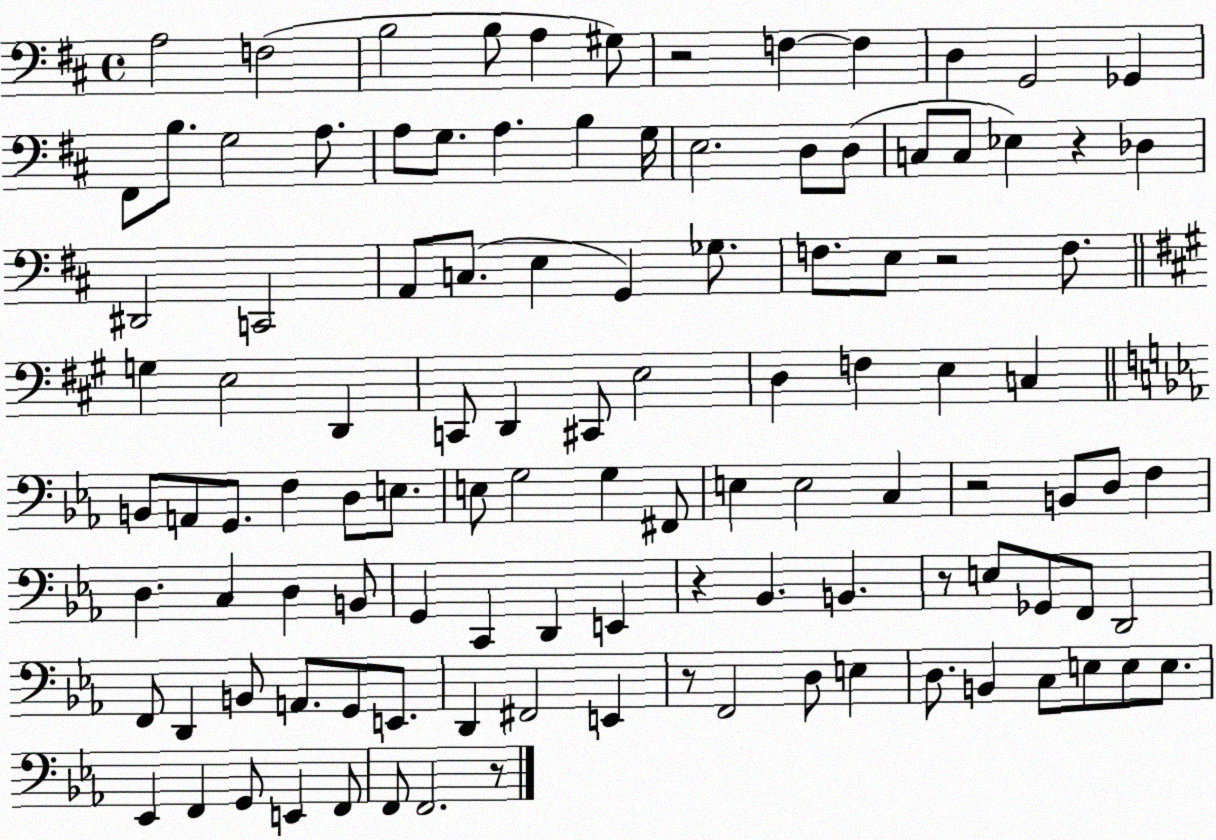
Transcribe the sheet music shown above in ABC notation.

X:1
T:
M:C
L:1/8
K:D clef=bass
A,4 (=F,4 | B,4 B, A,2 ^G,) | z4 =F,2- =F,2 | D,2 G,,4 _G,,2 |
F,, B,3/2 G,4 A,3/2 | A, G,3/2 A,3 B,2 G,/2 | E,6 D, (D, | =C, =C, _E,2) z2 _D,2 |
^D,,4 =C,,4 | A,, (=C,3/2 E,2 G,,2) _G,3/2 | =F,3/2 E, z4 =F,3/2 ||
K:A clef=bass
=G,2 E,4 D,,2 | =C,, D,,2 ^C,, E,4 | D,2 =F,2 E,2 =C,2 ||
K:Eb clef=bass
=B,, =A,, G,,3/2 F,2 D, =E,3/2 | =E, G,4 G,2 ^F,, | =E,2 =E,4 C,2 | z4 =B,, D, F,2 |
D,3 C,2 D,2 =B,, | G,,2 C,,2 D,,2 =E,,2 | z2 B,,3 =B,,3 | z =E, _G,, F,, D,,4 |
F,, D,,2 =B,, =A,,3/2 G,, =E,,3/2 | D,,2 ^F,,4 =E,,2 | z F,,4 D, =E,2 | D,3/2 =B,,2 C, =E, =E, =E,3/2 |
E,,2 F,,2 G,, =E,,2 F,, | F,, F,,6 z |]